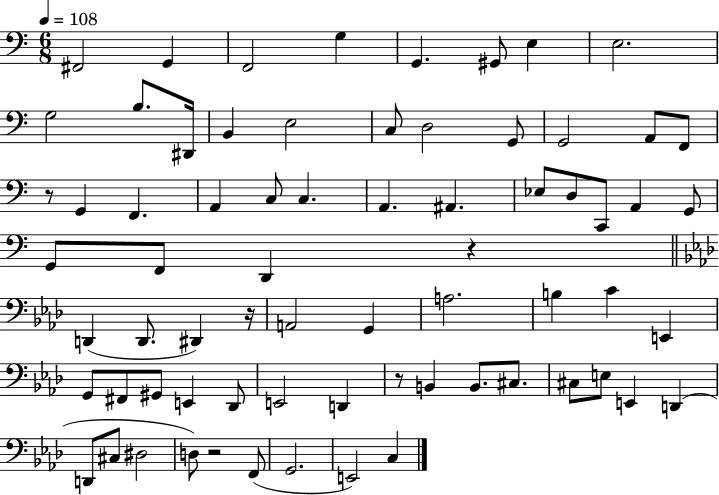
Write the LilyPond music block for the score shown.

{
  \clef bass
  \numericTimeSignature
  \time 6/8
  \key c \major
  \tempo 4 = 108
  fis,2 g,4 | f,2 g4 | g,4. gis,8 e4 | e2. | \break g2 b8. dis,16 | b,4 e2 | c8 d2 g,8 | g,2 a,8 f,8 | \break r8 g,4 f,4. | a,4 c8 c4. | a,4. ais,4. | ees8 d8 c,8 a,4 g,8 | \break g,8 f,8 d,4 r4 | \bar "||" \break \key f \minor d,4( d,8. dis,4) r16 | a,2 g,4 | a2. | b4 c'4 e,4 | \break g,8 fis,8 gis,8 e,4 des,8 | e,2 d,4 | r8 b,4 b,8. cis8. | cis8 e8 e,4 d,4( | \break d,8 cis8 dis2 | d8) r2 f,8( | g,2. | e,2) c4 | \break \bar "|."
}